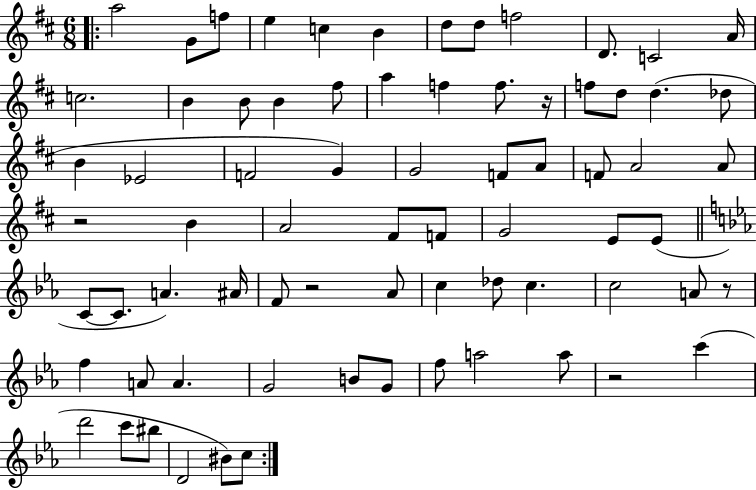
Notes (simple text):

A5/h G4/e F5/e E5/q C5/q B4/q D5/e D5/e F5/h D4/e. C4/h A4/s C5/h. B4/q B4/e B4/q F#5/e A5/q F5/q F5/e. R/s F5/e D5/e D5/q. Db5/e B4/q Eb4/h F4/h G4/q G4/h F4/e A4/e F4/e A4/h A4/e R/h B4/q A4/h F#4/e F4/e G4/h E4/e E4/e C4/e C4/e. A4/q. A#4/s F4/e R/h Ab4/e C5/q Db5/e C5/q. C5/h A4/e R/e F5/q A4/e A4/q. G4/h B4/e G4/e F5/e A5/h A5/e R/h C6/q D6/h C6/e B#5/e D4/h B#4/e C5/e